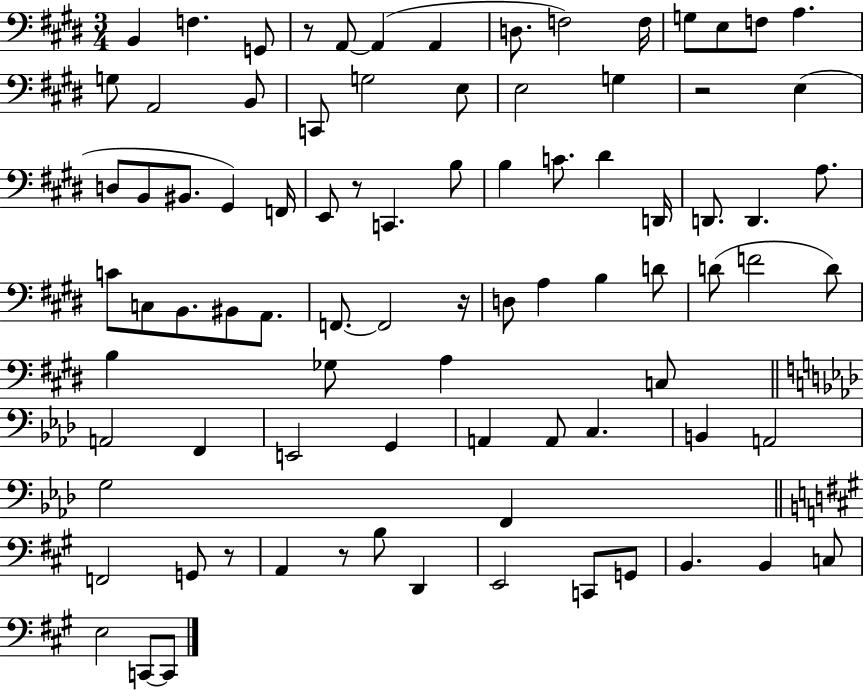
X:1
T:
M:3/4
L:1/8
K:E clef=bass
B,,2 =F,3 =G,, | z A,,- (A,,2 A,,2 | =D,3/2 =F,4) =F,/2 | =G, E, =F, A,3 |
=G, A,,4 B,, | =C,, =G,4 E, | E,4 =G,2 | z4 (E,2 |
=D, B,, ^B,,3/2 G,,2) =F,,/2 | E,, z =C,,3 B, | B,2 =C3/2 D2 =D,,/2 | =D,,3/2 =D,,3 A,3/2 |
=C =C, B,,3/2 ^B,, A,,3/2 | =F,,3/2- =F,,4 z/2 | =D, A,2 B,2 =D | (=D =F4 =D) |
B,2 _G, A,2 =C, ||
K:Ab clef=bass
=A,,4 F,,2 | =E,,4 G,,2 | =A,,2 =A,, C,3 | =B,,2 =A,,4 |
G,4 F,,2 ||
K:A clef=bass
=F,,4 =G,, z | A,,2 z B, D,,2 | E,,4 =C,, =G,, | B,,3 B,,2 =C, |
E,4 =C,,- =C,, |]